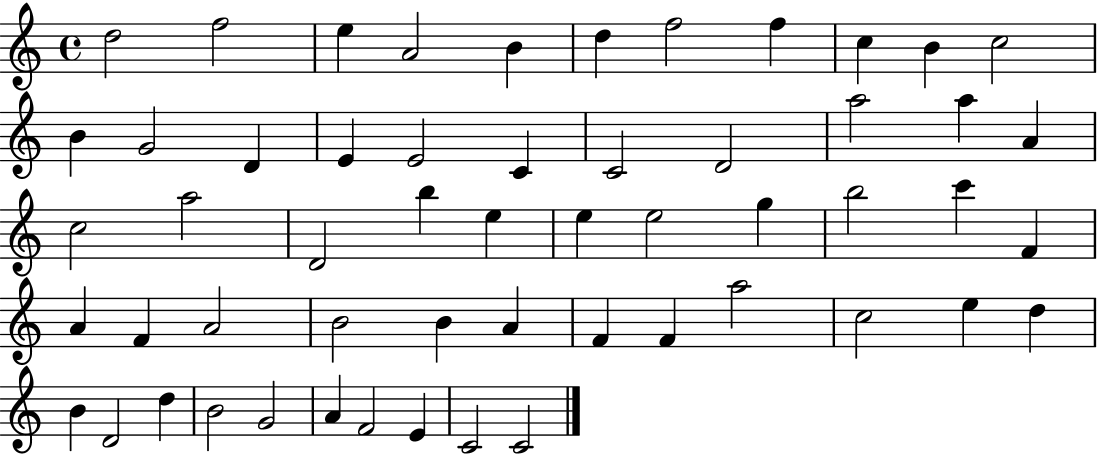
{
  \clef treble
  \time 4/4
  \defaultTimeSignature
  \key c \major
  d''2 f''2 | e''4 a'2 b'4 | d''4 f''2 f''4 | c''4 b'4 c''2 | \break b'4 g'2 d'4 | e'4 e'2 c'4 | c'2 d'2 | a''2 a''4 a'4 | \break c''2 a''2 | d'2 b''4 e''4 | e''4 e''2 g''4 | b''2 c'''4 f'4 | \break a'4 f'4 a'2 | b'2 b'4 a'4 | f'4 f'4 a''2 | c''2 e''4 d''4 | \break b'4 d'2 d''4 | b'2 g'2 | a'4 f'2 e'4 | c'2 c'2 | \break \bar "|."
}